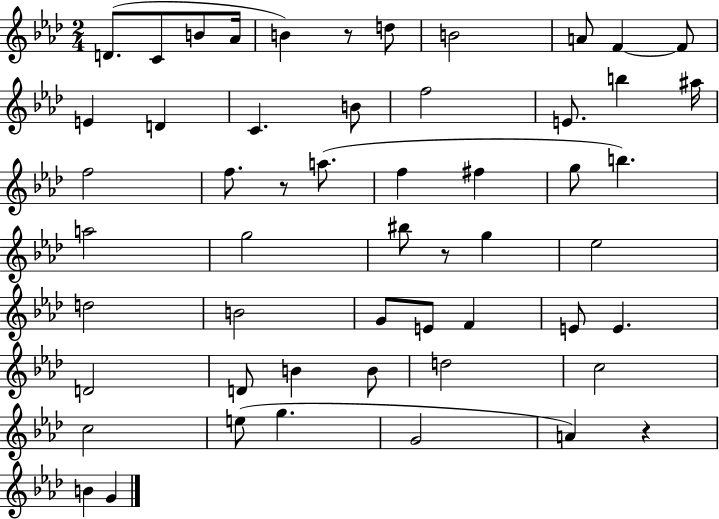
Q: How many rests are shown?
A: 4